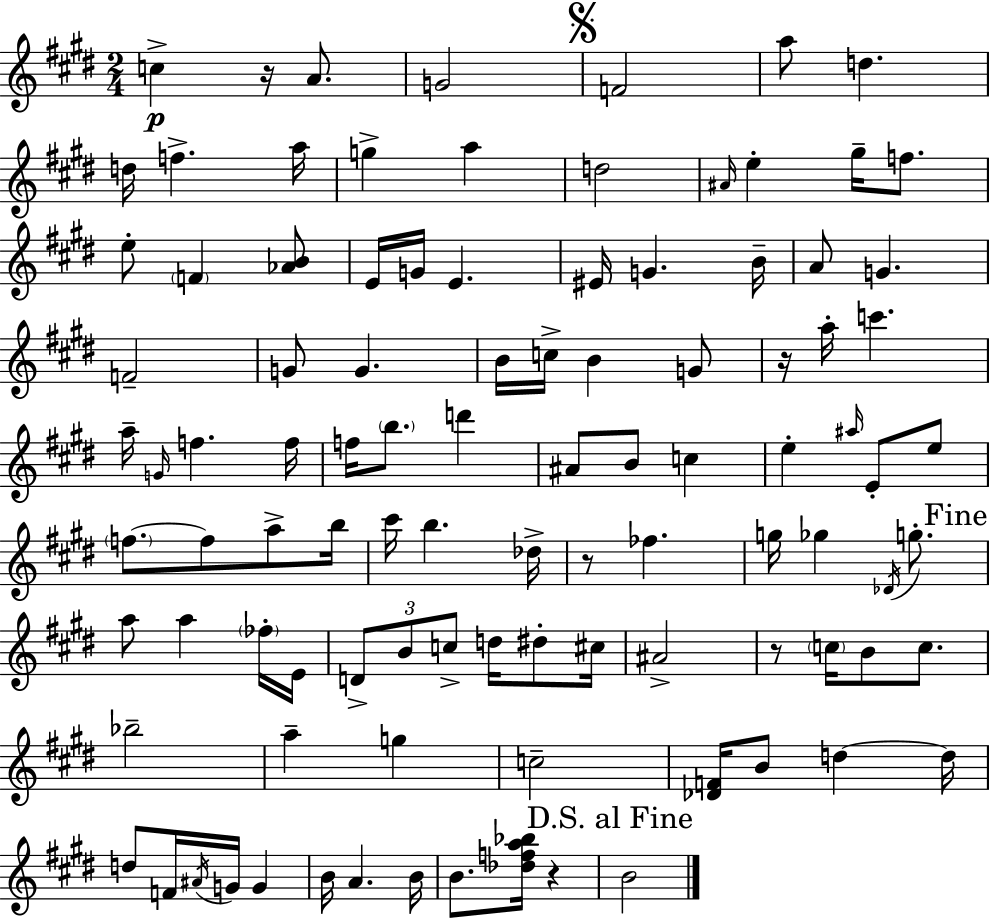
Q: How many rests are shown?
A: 5